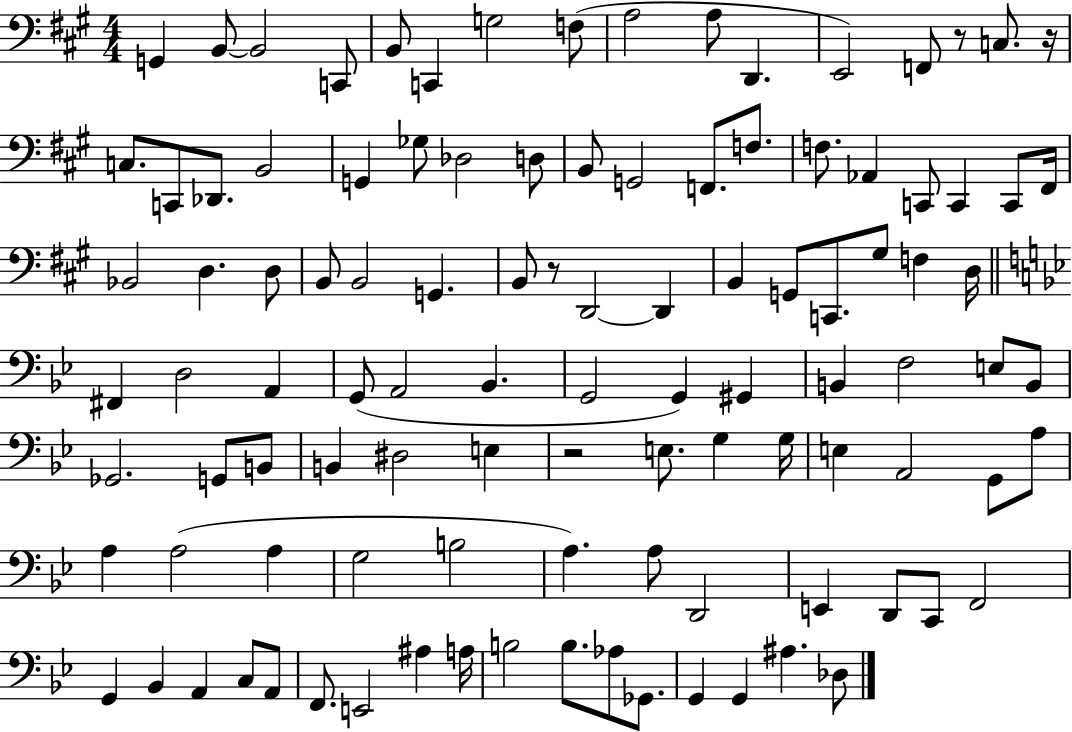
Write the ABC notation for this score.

X:1
T:
M:4/4
L:1/8
K:A clef=bass
=G,,2 B,,- B,,4 =C,, | B,, =C,,2 =G,4 (=F, | A,4 A, D,,3 | E,,4) =F,, z =C,3/2 z/2 |
=C,3/2 =C,, _D,,3/2 B,,4 | =G,,2 _G, _D,4 =D, | B,, =G,,4 =F,,3/2 =F,3/2 | =F,3/2 _A,,2 =C,, =C,,2 =C,, ^F,,/2 |
_B,,4 D,3 D, | B,, B,,4 =G,,3 | B,, z D,,4- D,,2 | B,,2 =G,, =C,,3/2 ^G, =F,2 D,/2 ||
K:Gm clef=bass
^F,,2 D,4 A,,2 | (G,, A,,4 B,,3 | G,,4 G,,2) ^G,,2 | =B,,2 F,4 =E, =B,, |
_G,,6 =G,, =B,, | =B,,2 ^D,4 =E,2 | z4 =E,3/2 G,2 G,/2 | =E,2 A,,4 G,, A, |
A,2 (A,4 A,2 | G,4 =B,4 | A,3) A, D,,4 | =E,,2 D,, C,, F,,4 |
G,,2 B,,2 A,,2 C, A,, | F,,3/2 =E,,4 ^A,2 =A,/2 | =B,4 =B,3/2 _A, _G,,3/2 | G,,2 G,,2 ^A,3 _D, |]